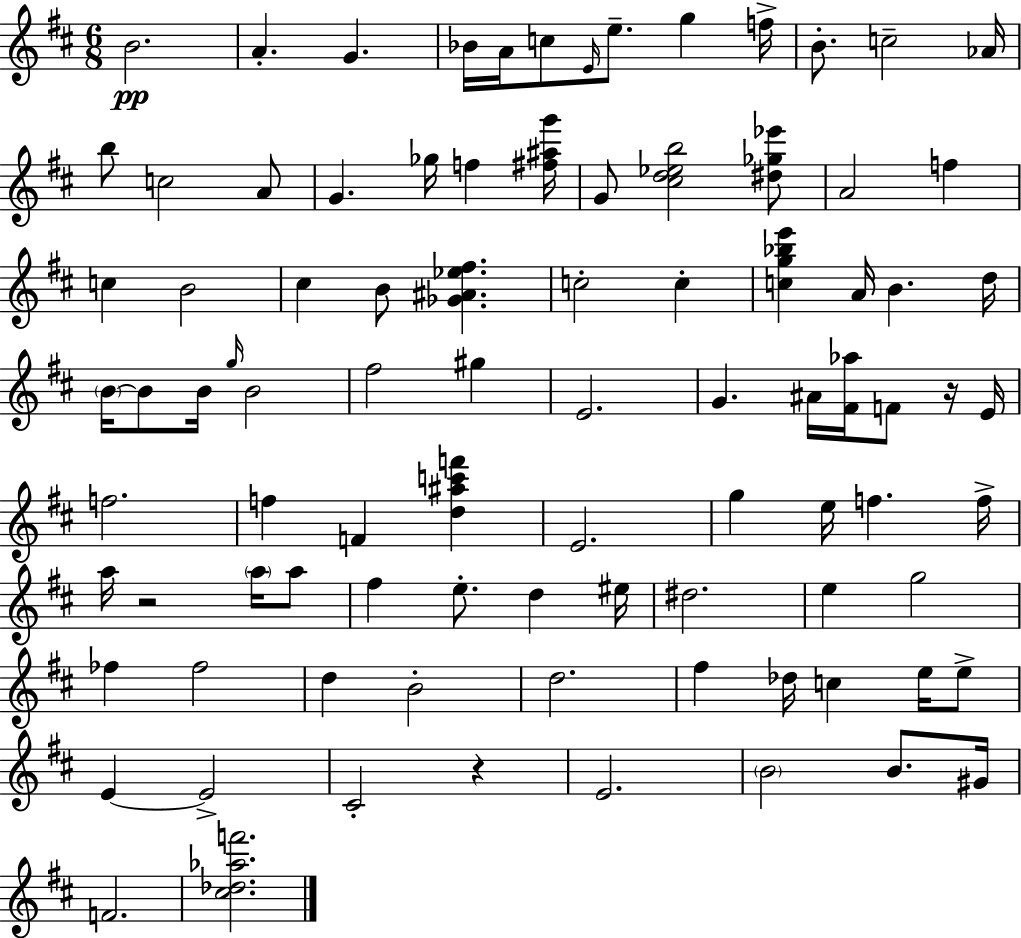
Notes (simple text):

B4/h. A4/q. G4/q. Bb4/s A4/s C5/e {E4/s} E5/e. G5/q F5/s B4/e. C5/h Ab4/s B5/e C5/h A4/e G4/q. Gb5/s F5/q [F#5,A#5,G6]/s G4/e [C#5,D5,Eb5,B5]/h [D#5,Gb5,Eb6]/e A4/h F5/q C5/q B4/h C#5/q B4/e [Gb4,A#4,Eb5,F#5]/q. C5/h C5/q [C5,G5,Bb5,E6]/q A4/s B4/q. D5/s B4/s B4/e B4/s {G5/s} B4/h F#5/h G#5/q E4/h. G4/q. A#4/s [F#4,Ab5]/s F4/e R/s E4/s F5/h. F5/q F4/q [D5,A#5,C6,F6]/q E4/h. G5/q E5/s F5/q. F5/s A5/s R/h A5/s A5/e F#5/q E5/e. D5/q E#5/s D#5/h. E5/q G5/h Fb5/q Fb5/h D5/q B4/h D5/h. F#5/q Db5/s C5/q E5/s E5/e E4/q E4/h C#4/h R/q E4/h. B4/h B4/e. G#4/s F4/h. [C#5,Db5,Ab5,F6]/h.